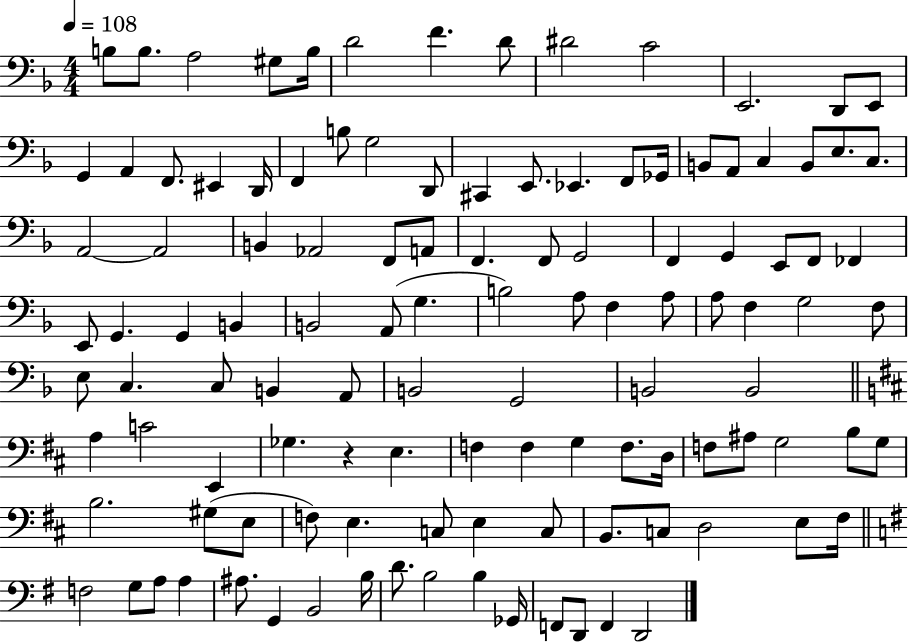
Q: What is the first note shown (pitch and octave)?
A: B3